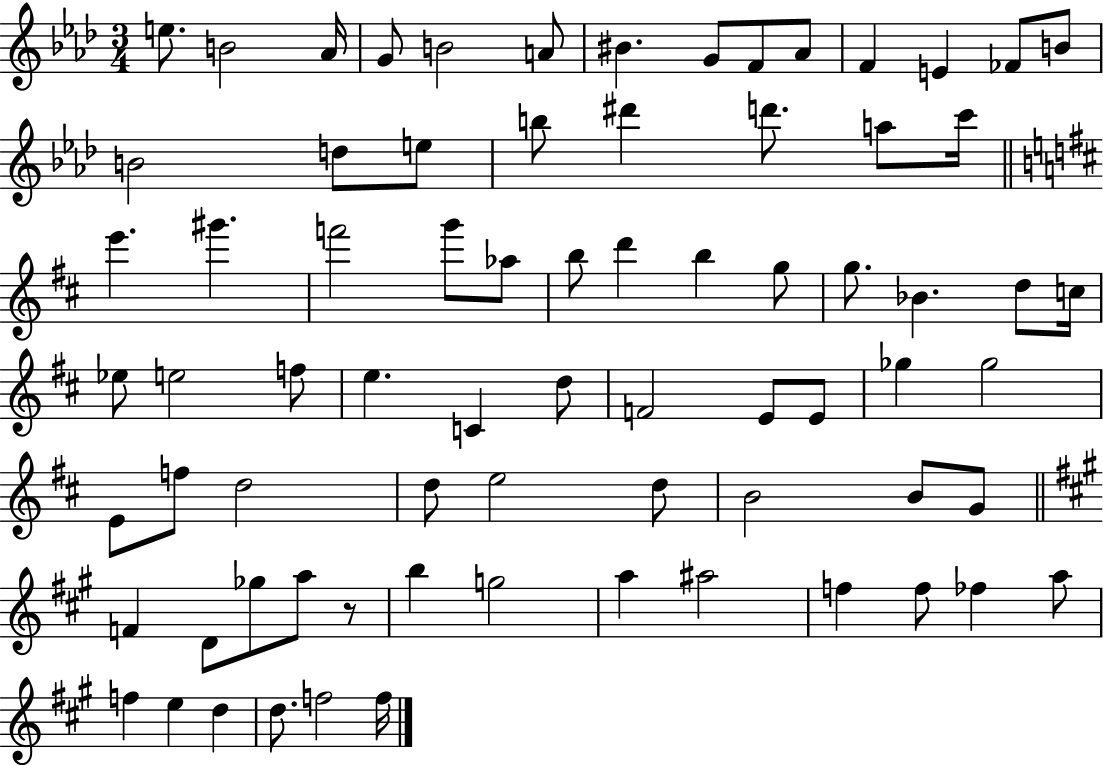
{
  \clef treble
  \numericTimeSignature
  \time 3/4
  \key aes \major
  e''8. b'2 aes'16 | g'8 b'2 a'8 | bis'4. g'8 f'8 aes'8 | f'4 e'4 fes'8 b'8 | \break b'2 d''8 e''8 | b''8 dis'''4 d'''8. a''8 c'''16 | \bar "||" \break \key d \major e'''4. gis'''4. | f'''2 g'''8 aes''8 | b''8 d'''4 b''4 g''8 | g''8. bes'4. d''8 c''16 | \break ees''8 e''2 f''8 | e''4. c'4 d''8 | f'2 e'8 e'8 | ges''4 ges''2 | \break e'8 f''8 d''2 | d''8 e''2 d''8 | b'2 b'8 g'8 | \bar "||" \break \key a \major f'4 d'8 ges''8 a''8 r8 | b''4 g''2 | a''4 ais''2 | f''4 f''8 fes''4 a''8 | \break f''4 e''4 d''4 | d''8. f''2 f''16 | \bar "|."
}